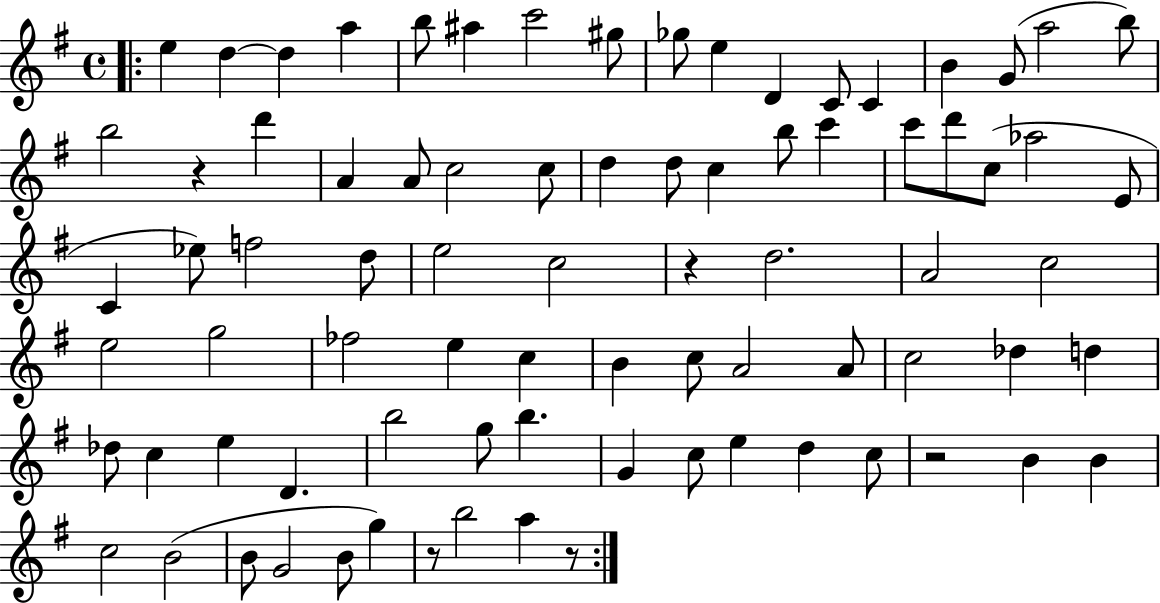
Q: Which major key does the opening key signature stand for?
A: G major